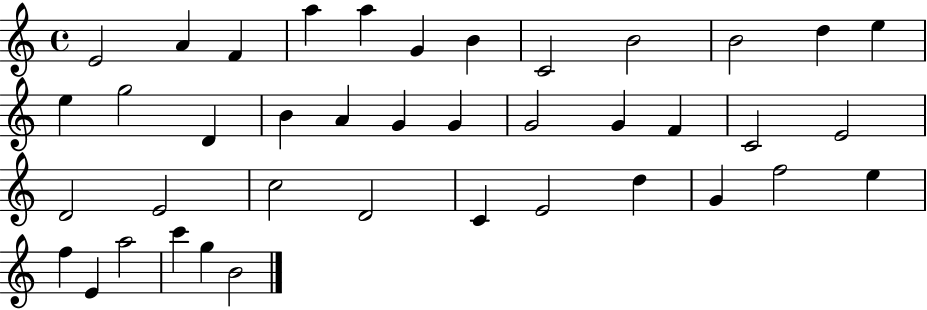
{
  \clef treble
  \time 4/4
  \defaultTimeSignature
  \key c \major
  e'2 a'4 f'4 | a''4 a''4 g'4 b'4 | c'2 b'2 | b'2 d''4 e''4 | \break e''4 g''2 d'4 | b'4 a'4 g'4 g'4 | g'2 g'4 f'4 | c'2 e'2 | \break d'2 e'2 | c''2 d'2 | c'4 e'2 d''4 | g'4 f''2 e''4 | \break f''4 e'4 a''2 | c'''4 g''4 b'2 | \bar "|."
}